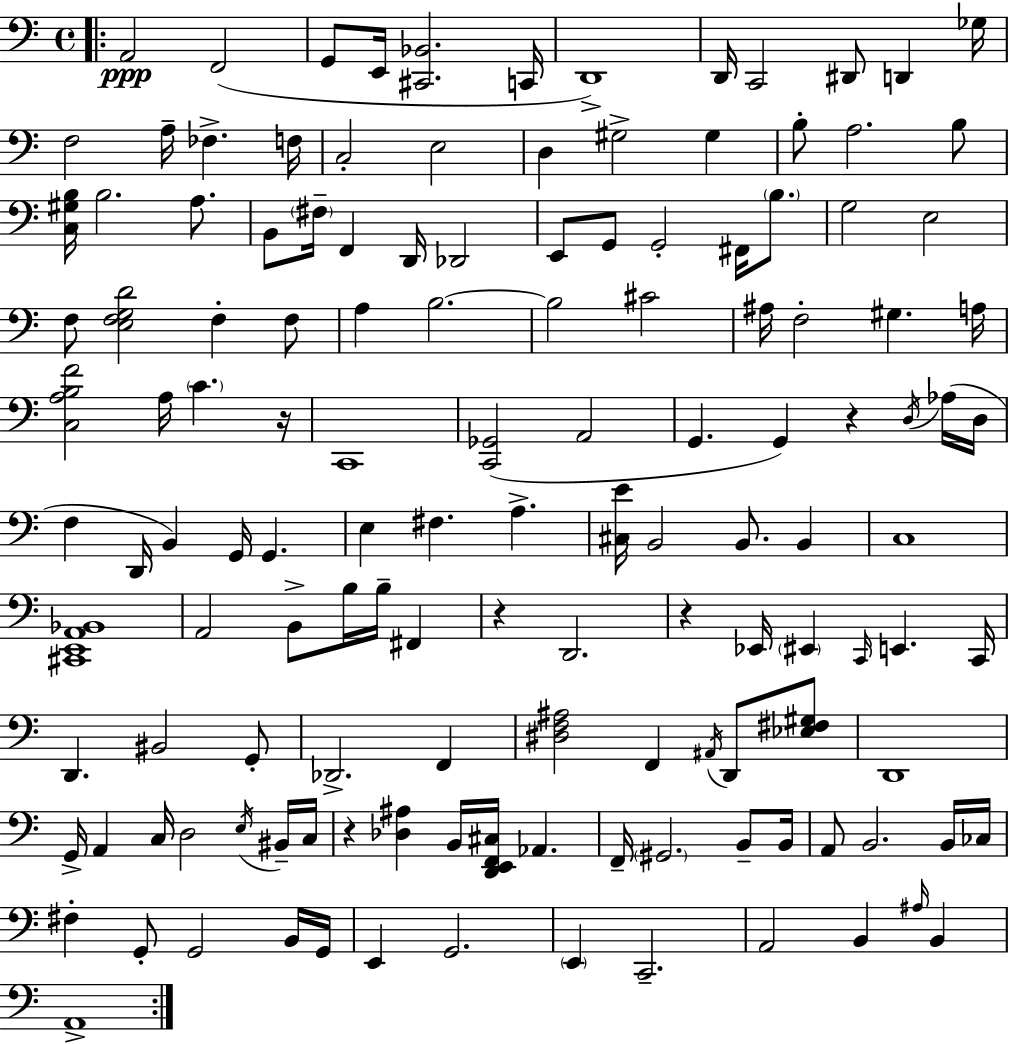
A2/h F2/h G2/e E2/s [C#2,Bb2]/h. C2/s D2/w D2/s C2/h D#2/e D2/q Gb3/s F3/h A3/s Fb3/q. F3/s C3/h E3/h D3/q G#3/h G#3/q B3/e A3/h. B3/e [C3,G#3,B3]/s B3/h. A3/e. B2/e F#3/s F2/q D2/s Db2/h E2/e G2/e G2/h F#2/s B3/e. G3/h E3/h F3/e [E3,F3,G3,D4]/h F3/q F3/e A3/q B3/h. B3/h C#4/h A#3/s F3/h G#3/q. A3/s [C3,A3,B3,F4]/h A3/s C4/q. R/s C2/w [C2,Gb2]/h A2/h G2/q. G2/q R/q {D3/s} Ab3/s D3/s F3/q D2/s B2/q G2/s G2/q. E3/q F#3/q. A3/q. [C#3,E4]/s B2/h B2/e. B2/q C3/w [C#2,E2,A2,Bb2]/w A2/h B2/e B3/s B3/s F#2/q R/q D2/h. R/q Eb2/s E#2/q {C2/s} E2/q. C2/s D2/q. B#2/h G2/e Db2/h. F2/q [D#3,F3,A#3]/h F2/q {A#2/s} D2/e [Eb3,F#3,G#3]/e D2/w G2/s A2/q C3/s D3/h {E3/s} B#2/s C3/s R/q [Db3,A#3]/q B2/s [D2,E2,F2,C#3]/s Ab2/q. F2/s G#2/h. B2/e B2/s A2/e B2/h. B2/s Cb3/s F#3/q G2/e G2/h B2/s G2/s E2/q G2/h. E2/q C2/h. A2/h B2/q {A#3/s} B2/q A2/w